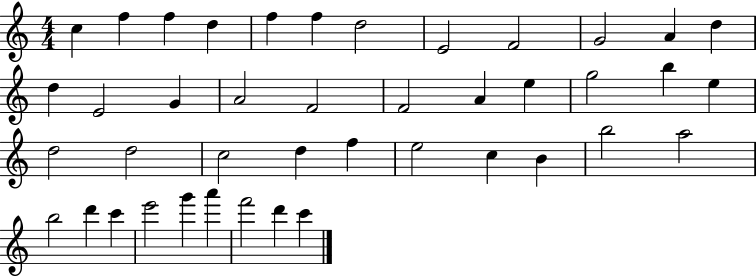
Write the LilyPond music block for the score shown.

{
  \clef treble
  \numericTimeSignature
  \time 4/4
  \key c \major
  c''4 f''4 f''4 d''4 | f''4 f''4 d''2 | e'2 f'2 | g'2 a'4 d''4 | \break d''4 e'2 g'4 | a'2 f'2 | f'2 a'4 e''4 | g''2 b''4 e''4 | \break d''2 d''2 | c''2 d''4 f''4 | e''2 c''4 b'4 | b''2 a''2 | \break b''2 d'''4 c'''4 | e'''2 g'''4 a'''4 | f'''2 d'''4 c'''4 | \bar "|."
}